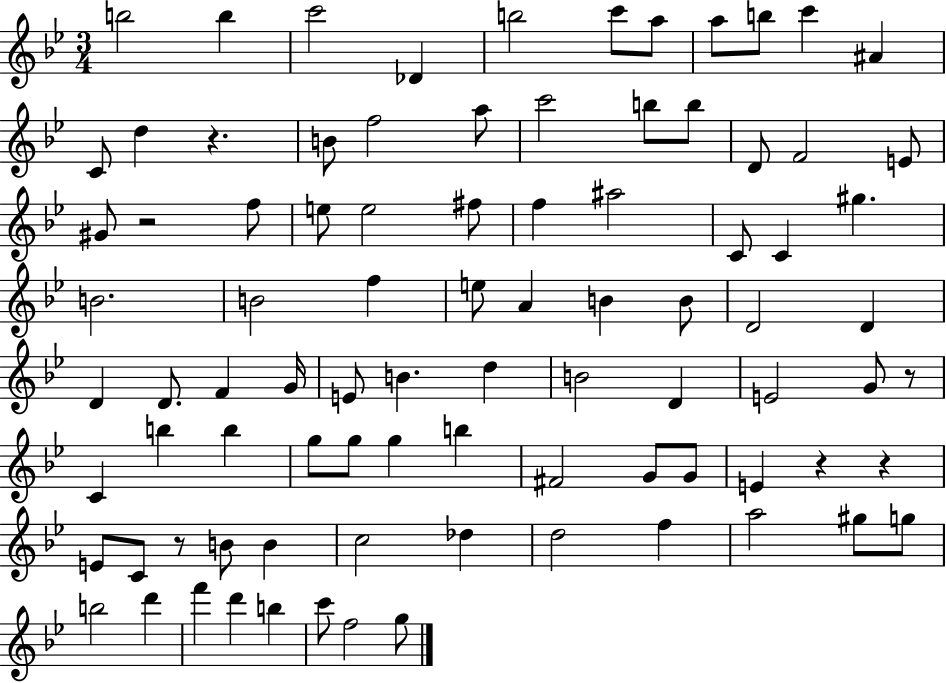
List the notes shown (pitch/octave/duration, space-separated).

B5/h B5/q C6/h Db4/q B5/h C6/e A5/e A5/e B5/e C6/q A#4/q C4/e D5/q R/q. B4/e F5/h A5/e C6/h B5/e B5/e D4/e F4/h E4/e G#4/e R/h F5/e E5/e E5/h F#5/e F5/q A#5/h C4/e C4/q G#5/q. B4/h. B4/h F5/q E5/e A4/q B4/q B4/e D4/h D4/q D4/q D4/e. F4/q G4/s E4/e B4/q. D5/q B4/h D4/q E4/h G4/e R/e C4/q B5/q B5/q G5/e G5/e G5/q B5/q F#4/h G4/e G4/e E4/q R/q R/q E4/e C4/e R/e B4/e B4/q C5/h Db5/q D5/h F5/q A5/h G#5/e G5/e B5/h D6/q F6/q D6/q B5/q C6/e F5/h G5/e